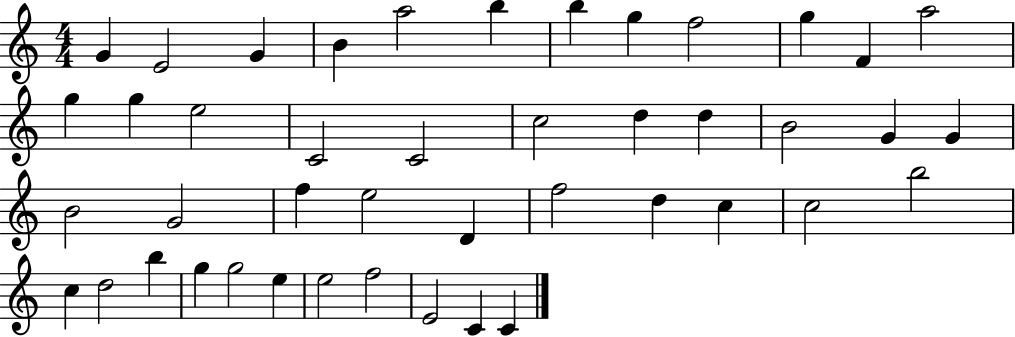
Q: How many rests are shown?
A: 0